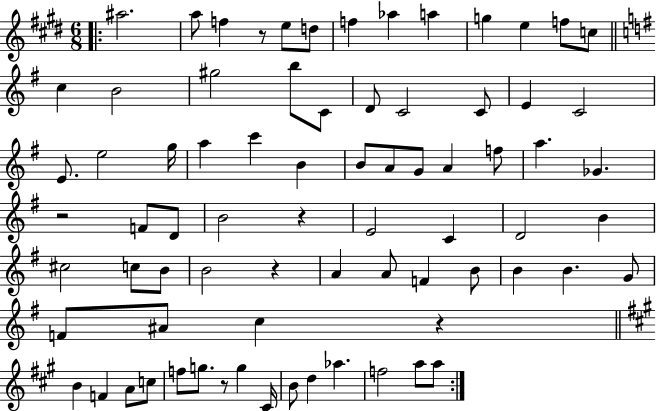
{
  \clef treble
  \numericTimeSignature
  \time 6/8
  \key e \major
  \repeat volta 2 { \bar ".|:" ais''2. | a''8 f''4 r8 e''8 d''8 | f''4 aes''4 a''4 | g''4 e''4 f''8 c''8 | \break \bar "||" \break \key e \minor c''4 b'2 | gis''2 b''8 c'8 | d'8 c'2 c'8 | e'4 c'2 | \break e'8. e''2 g''16 | a''4 c'''4 b'4 | b'8 a'8 g'8 a'4 f''8 | a''4. ges'4. | \break r2 f'8 d'8 | b'2 r4 | e'2 c'4 | d'2 b'4 | \break cis''2 c''8 b'8 | b'2 r4 | a'4 a'8 f'4 b'8 | b'4 b'4. g'8 | \break f'8 ais'8 c''4 r4 | \bar "||" \break \key a \major b'4 f'4 a'8 c''8 | f''8 g''8. r8 g''4 cis'16 | b'8 d''4 aes''4. | f''2 a''8 a''8 | \break }
}